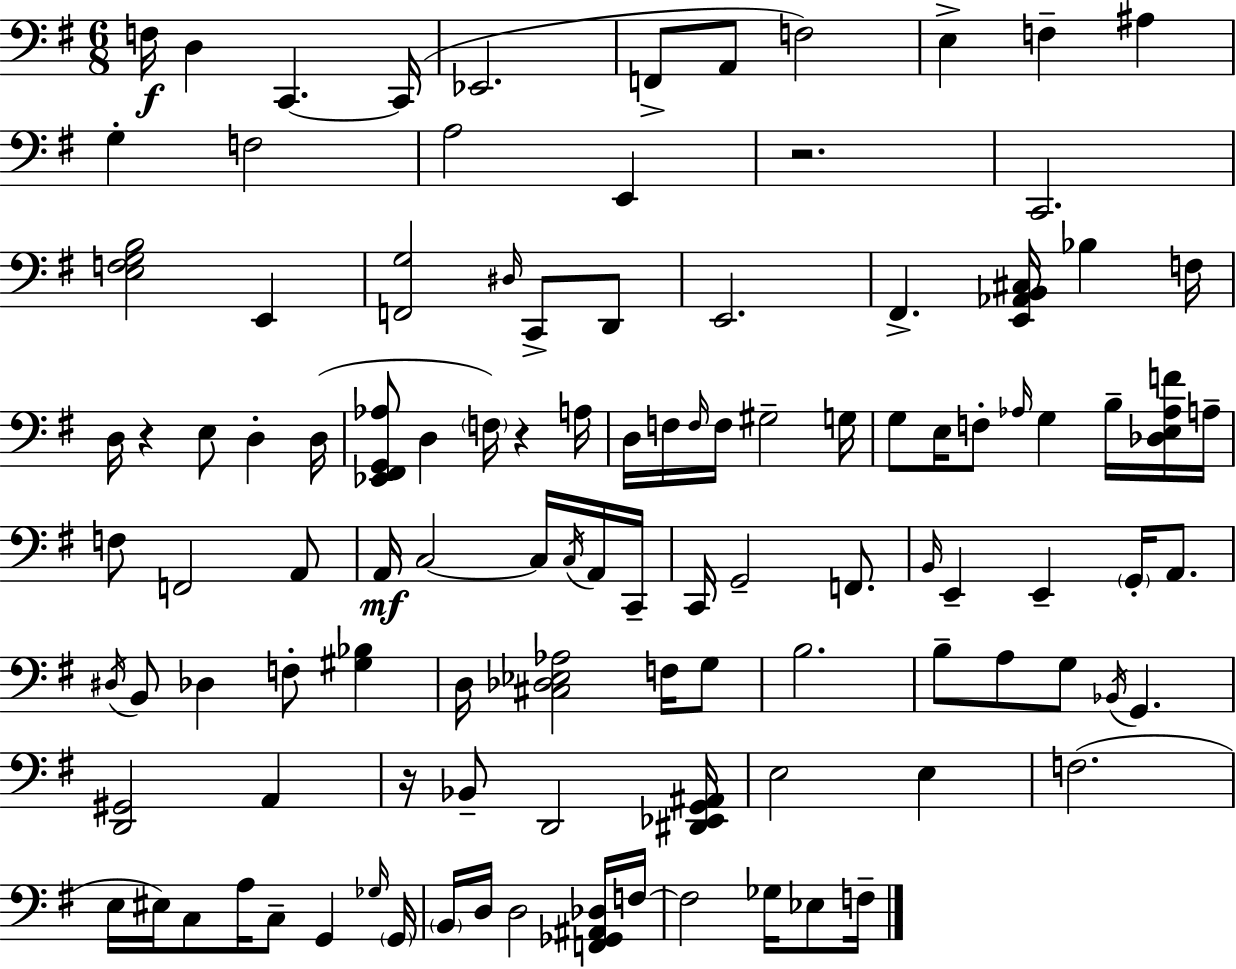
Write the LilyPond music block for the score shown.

{
  \clef bass
  \numericTimeSignature
  \time 6/8
  \key g \major
  f16\f d4 c,4.~ c,16( | ees,2. | f,8-> a,8 f2) | e4-> f4-- ais4 | \break g4-. f2 | a2 e,4 | r2. | c,2. | \break <e f g b>2 e,4 | <f, g>2 \grace { dis16 } c,8-> d,8 | e,2. | fis,4.-> <e, aes, b, cis>16 bes4 f16 | \break d16 r4 e8 d4-. d16( | <ees, fis, g, aes>8 d4 \parenthesize f16) r4 a16 | d16 f16 \grace { f16 } f16 gis2-- g16 | g8 e16 f8-. \grace { aes16 } g4 b16-- <des e aes f'>16 a16-- | \break f8 f,2 a,8 | a,16\mf c2~ c16 \acciaccatura { c16 } a,16 c,16-- | c,16 g,2-- f,8. | \grace { b,16 } e,4-- e,4-- \parenthesize g,16-. a,8. | \break \acciaccatura { dis16 } b,8 des4 f8-. <gis bes>4 | d16 <cis des ees aes>2 f16 g8 | b2. | b8-- a8 g8 \acciaccatura { bes,16 } g,4. | \break <d, gis,>2 a,4 | r16 bes,8-- d,2 <dis, ees, g, ais,>16 | e2 e4 | f2.( | \break e16 eis16) c8 a16 c8-- g,4 \grace { ges16 } \parenthesize g,16 | \parenthesize b,16 d16 d2 <f, ges, ais, des>16 f16~ | f2 ges16 ees8 f16-- | \bar "|."
}